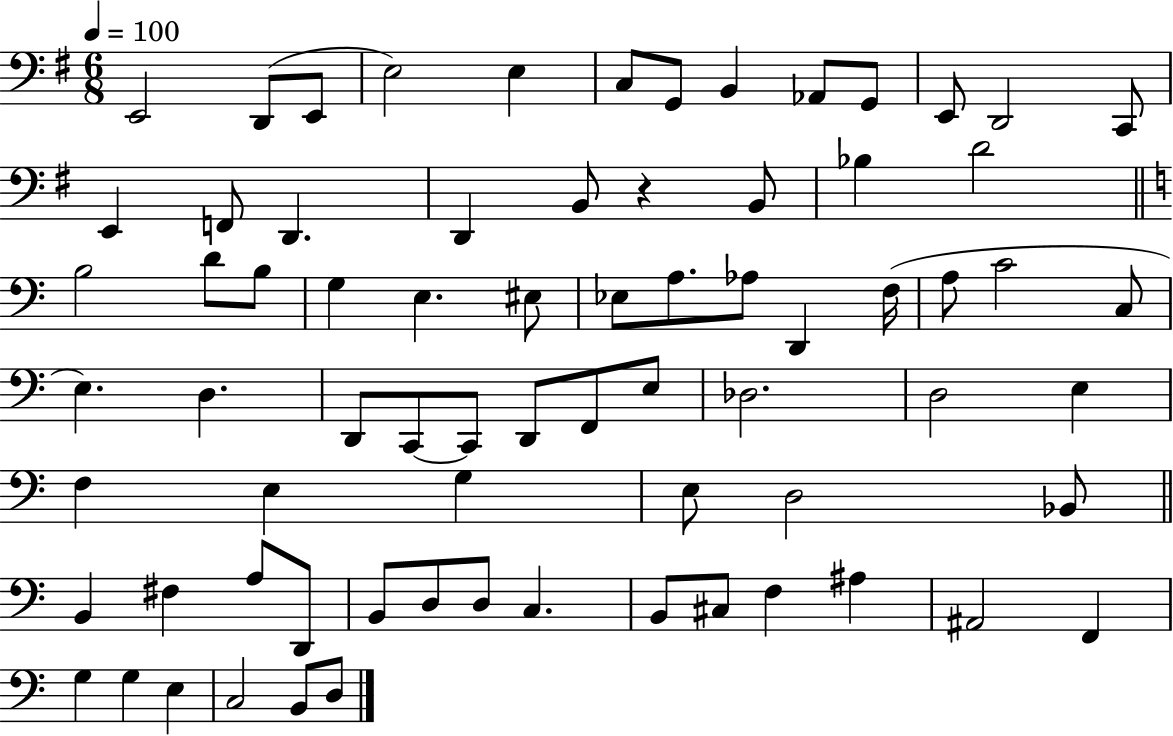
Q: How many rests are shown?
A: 1